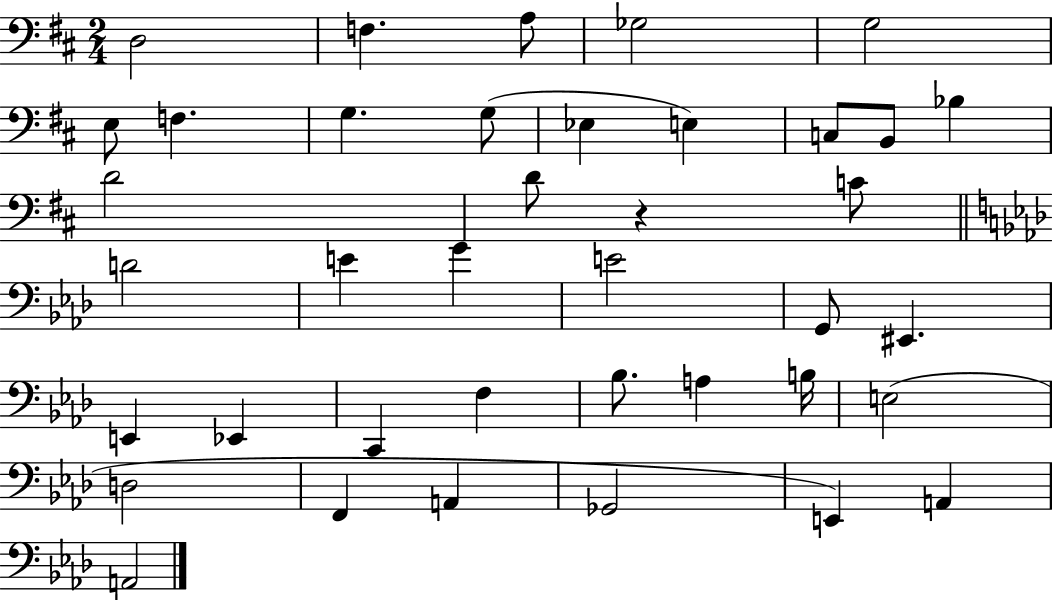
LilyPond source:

{
  \clef bass
  \numericTimeSignature
  \time 2/4
  \key d \major
  d2 | f4. a8 | ges2 | g2 | \break e8 f4. | g4. g8( | ees4 e4) | c8 b,8 bes4 | \break d'2 | d'8 r4 c'8 | \bar "||" \break \key aes \major d'2 | e'4 g'4 | e'2 | g,8 eis,4. | \break e,4 ees,4 | c,4 f4 | bes8. a4 b16 | e2( | \break d2 | f,4 a,4 | ges,2 | e,4) a,4 | \break a,2 | \bar "|."
}